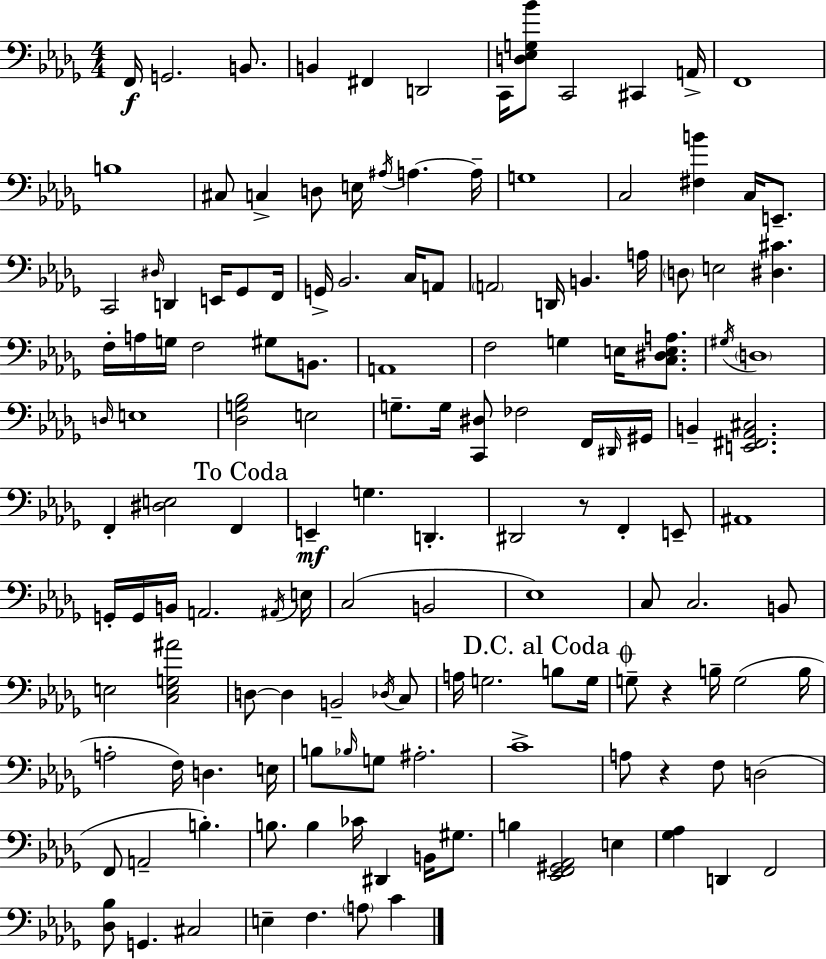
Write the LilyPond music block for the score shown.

{
  \clef bass
  \numericTimeSignature
  \time 4/4
  \key bes \minor
  f,16\f g,2. b,8. | b,4 fis,4 d,2 | c,16 <d ees g bes'>8 c,2 cis,4 a,16-> | f,1 | \break b1 | cis8 c4-> d8 e16 \acciaccatura { ais16 } a4.~ a16-- | g1 | c2 <fis b'>4 c16 e,8.-- | \break c,2 \grace { dis16 } d,4 e,16 ges,8 f,16 | g,16-> bes,2. c16 a,8 | \parenthesize a,2 d,16 b,4. a16 | \parenthesize d8 e2 <dis cis'>4. | \break f16-. a16 g16 f2 gis8 b,8. | a,1 | f2 g4 e16 <c dis e a>8. | \acciaccatura { gis16 } \parenthesize d1 | \break \grace { d16 } e1 | <des g bes>2 e2 | g8.-- g16 <c, dis>8 fes2 f,16 \grace { dis,16 } gis,16 | b,4-- <e, fis, aes, cis>2. | \break f,4-. <dis e>2 f,4 | \once \override Score.RehearsalMark.break-visibility = #begin-of-line-invisible \once \override Score.RehearsalMark.self-alignment-X = #RIGHT \mark "To Coda" e,4--\mf g4. d,4.-. | dis,2 r8 f,4-. e,8-- | ais,1 | \break g,16-. g,16 b,16 a,2. \acciaccatura { ais,16 } e16 | c2( b,2 | ees1) | c8 c2. b,8 | \break e2 <c e g ais'>2 | d8~ d4 b,2-- \acciaccatura { des16 } c8 | a16 g2. b8 g16 | \once \override Score.RehearsalMark.break-visibility = #begin-of-line-invisible \once \override Score.RehearsalMark.self-alignment-X = #RIGHT \mark "D.C. al Coda" <>^\markup { \musicglyph "scripts.coda" } g8-- r4 b16-- g2( b16 | \break a2-. f16) d4. e16 | b8 \grace { bes16 } g8 ais2.-. | c'1-> | a8 r4 f8 d2( | \break f,8 a,2-- b4.-.) | b8. b4 ces'16 dis,4 b,16 gis8. | b4 <ees, f, gis, aes,>2 e4 | <ges aes>4 d,4 f,2 | \break <des bes>8 g,4. cis2 | e4-- f4. \parenthesize a8 c'4 | \bar "|."
}